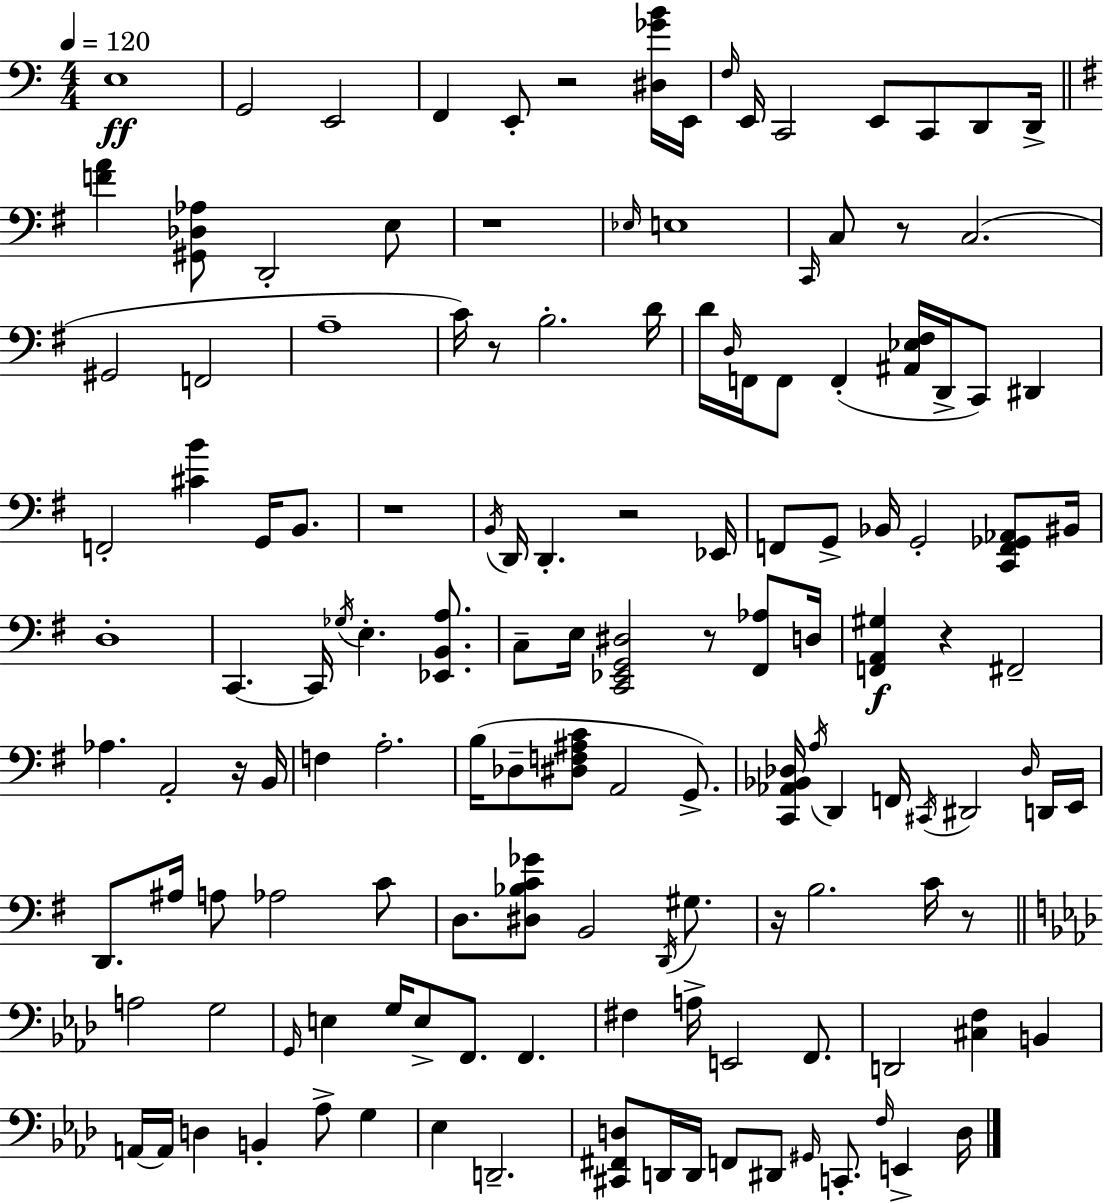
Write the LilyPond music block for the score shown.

{
  \clef bass
  \numericTimeSignature
  \time 4/4
  \key c \major
  \tempo 4 = 120
  e1\ff | g,2 e,2 | f,4 e,8-. r2 <dis ges' b'>16 e,16 | \grace { f16 } e,16 c,2 e,8 c,8 d,8 d,16-> | \break \bar "||" \break \key g \major <f' a'>4 <gis, des aes>8 d,2-. e8 | r1 | \grace { ees16 } e1 | \grace { c,16 } c8 r8 c2.( | \break gis,2 f,2 | a1-- | c'16) r8 b2.-. d'16 | d'16 \grace { d16 } f,16 f,8 f,4-.( <ais, ees fis>16 d,16-> c,8) dis,4 | \break f,2-. <cis' b'>4 g,16 b,8. | r1 | \acciaccatura { b,16 } d,16 d,4.-. r2 ees,16 | f,8 g,8-> bes,16 g,2-. <c, f, ges, aes,>8 bis,16 | \break d1-. | c,4.~ c,16 \acciaccatura { ges16 } e4.-. <ees, b, a>8. | c8-- e16 <c, ees, g, dis>2 r8 <fis, aes>8 d16 | <f, a, gis>4\f r4 fis,2-- | \break aes4. a,2-. r16 b,16 | f4 a2.-. | b16( des8-- <dis f ais c'>8 a,2 g,8.->) | <c, aes, bes, des>16 \acciaccatura { a16 } d,4 f,16 \acciaccatura { cis,16 } dis,2 \grace { des16 } d,16 e,16 | \break d,8. ais16 a8 aes2 c'8 | d8. <dis bes c' ges'>8 b,2 \acciaccatura { d,16 } gis8. | r16 b2. c'16 r8 | \bar "||" \break \key f \minor a2 g2 | \grace { g,16 } e4 g16 e8-> f,8. f,4. | fis4 a16-> e,2 f,8. | d,2 <cis f>4 b,4 | \break a,16~ a,16 d4 b,4-. aes8-> g4 | ees4 d,2.-- | <cis, fis, d>8 d,16 d,16 f,8 dis,8 \grace { gis,16 } c,8.-. \grace { f16 } e,4-> d16 | \bar "|."
}